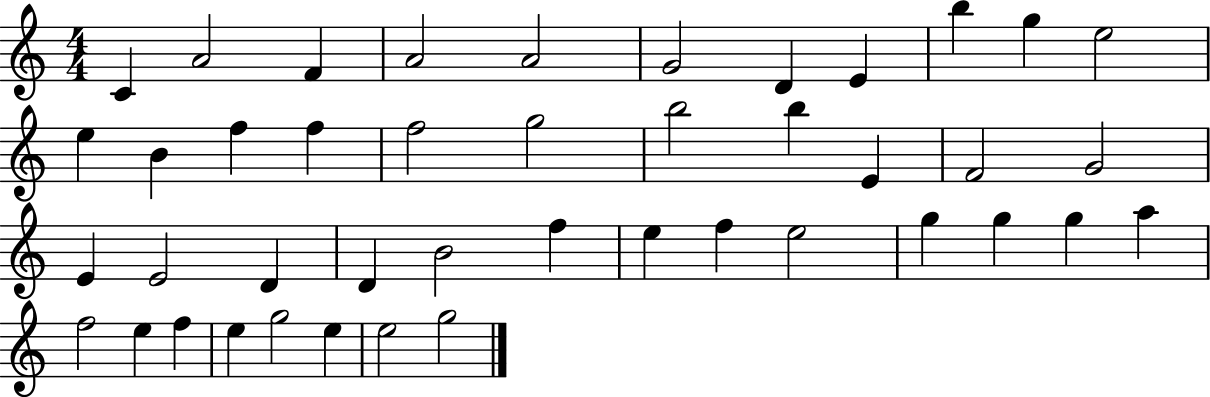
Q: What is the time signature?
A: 4/4